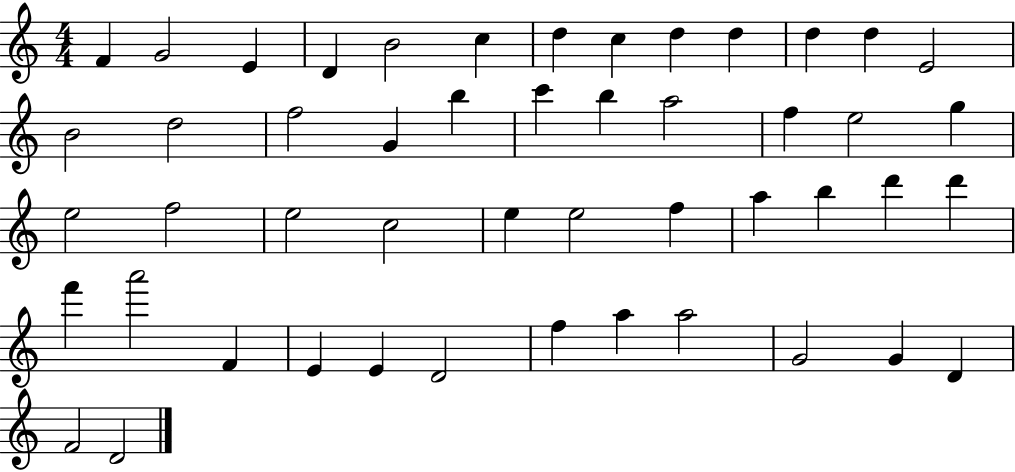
{
  \clef treble
  \numericTimeSignature
  \time 4/4
  \key c \major
  f'4 g'2 e'4 | d'4 b'2 c''4 | d''4 c''4 d''4 d''4 | d''4 d''4 e'2 | \break b'2 d''2 | f''2 g'4 b''4 | c'''4 b''4 a''2 | f''4 e''2 g''4 | \break e''2 f''2 | e''2 c''2 | e''4 e''2 f''4 | a''4 b''4 d'''4 d'''4 | \break f'''4 a'''2 f'4 | e'4 e'4 d'2 | f''4 a''4 a''2 | g'2 g'4 d'4 | \break f'2 d'2 | \bar "|."
}